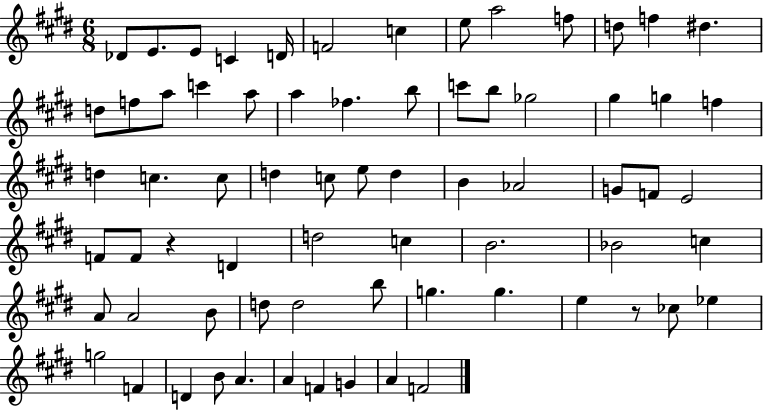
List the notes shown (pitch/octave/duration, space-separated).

Db4/e E4/e. E4/e C4/q D4/s F4/h C5/q E5/e A5/h F5/e D5/e F5/q D#5/q. D5/e F5/e A5/e C6/q A5/e A5/q Fb5/q. B5/e C6/e B5/e Gb5/h G#5/q G5/q F5/q D5/q C5/q. C5/e D5/q C5/e E5/e D5/q B4/q Ab4/h G4/e F4/e E4/h F4/e F4/e R/q D4/q D5/h C5/q B4/h. Bb4/h C5/q A4/e A4/h B4/e D5/e D5/h B5/e G5/q. G5/q. E5/q R/e Cb5/e Eb5/q G5/h F4/q D4/q B4/e A4/q. A4/q F4/q G4/q A4/q F4/h